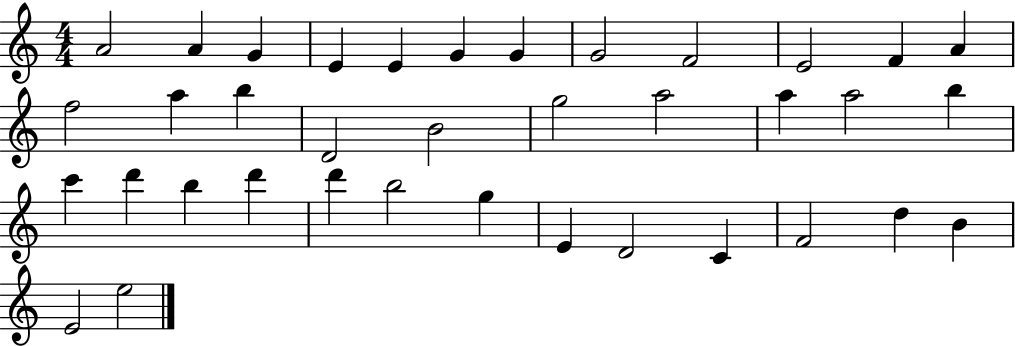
X:1
T:
M:4/4
L:1/8
K:C
A4 A2 G2 | E2 E2 G2 G2 | G4 F4 | E4 F2 A2 |
f4 a2 b2 | D4 B4 | g4 a4 | a2 a4 b2 |
c'2 d'2 b2 d'2 | d'2 b4 g2 | E2 D4 C2 | F4 d2 B2 |
E4 e4 |]